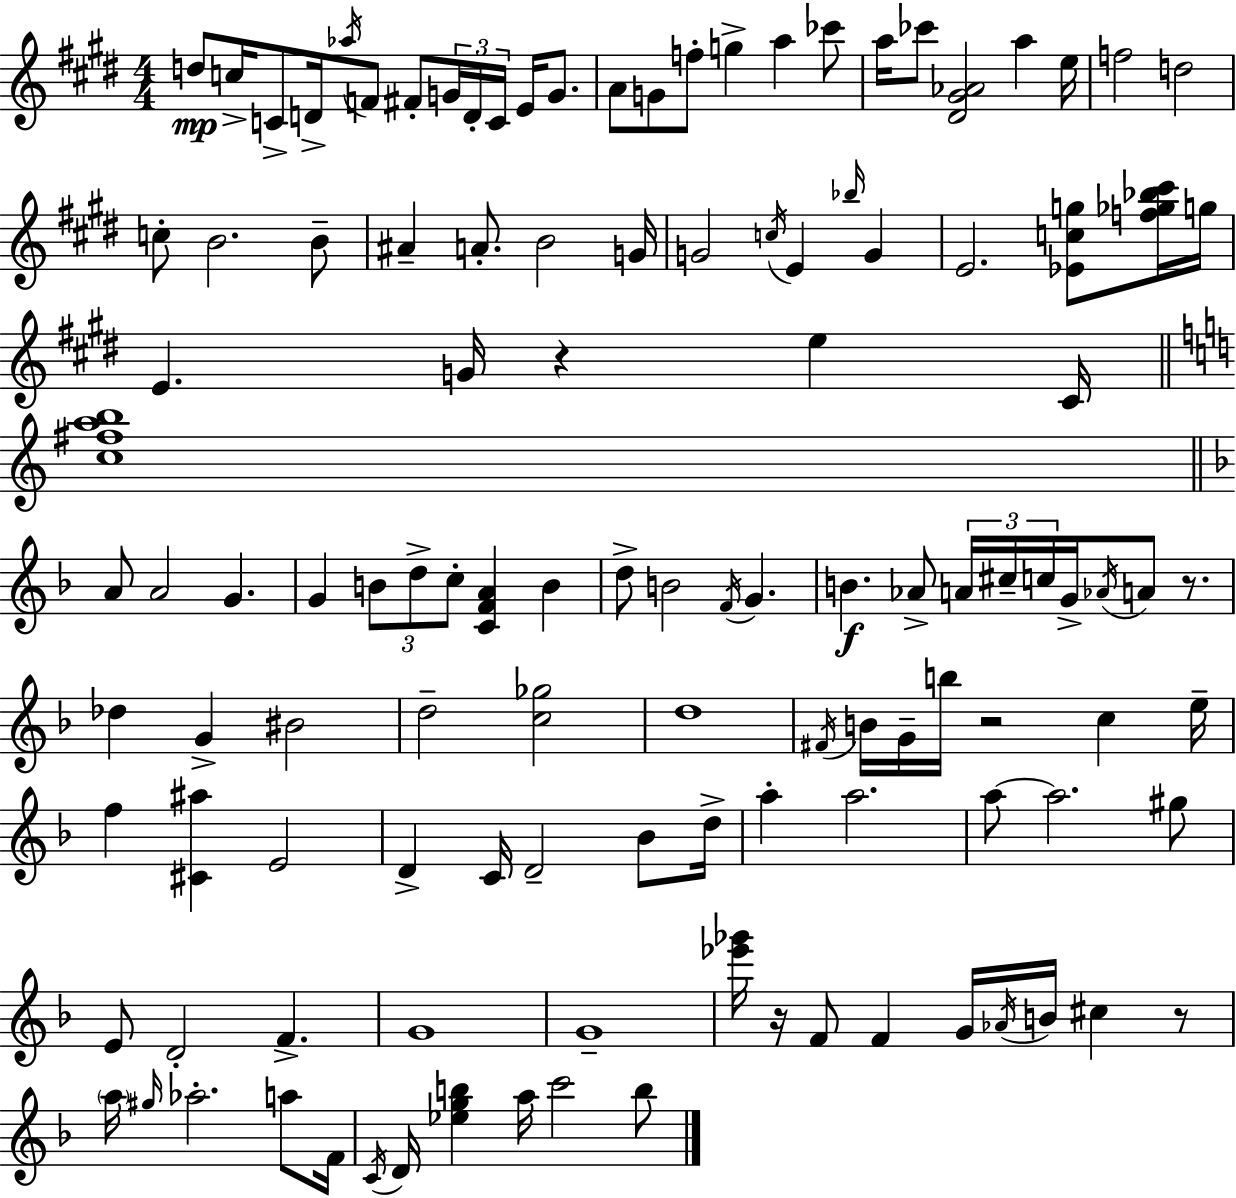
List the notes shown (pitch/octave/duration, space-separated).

D5/e C5/s C4/e D4/s {Ab5/s} F4/e F#4/e 3(G4/s D4/s C4/s) E4/s G4/e. A4/e G4/e F5/e G5/q A5/q Cb6/e A5/s Cb6/e [D#4,G#4,Ab4]/h A5/q E5/s F5/h D5/h C5/e B4/h. B4/e A#4/q A4/e. B4/h G4/s G4/h {C5/s} E4/q {Bb5/s} G4/q E4/h. [Eb4,C5,G5]/e [F5,Gb5,Bb5,C#6]/s G5/s E4/q. G4/s R/q E5/q C#4/s [C5,F#5,A5,B5]/w A4/e A4/h G4/q. G4/q 3(B4/e D5/e C5/e) [C4,F4,A4]/q B4/q D5/e B4/h {F4/s} G4/q. B4/q. Ab4/e 3(A4/s C#5/s C5/s) G4/s {Ab4/s} A4/e R/e. Db5/q G4/q B#4/h D5/h [C5,Gb5]/h D5/w {F#4/s} B4/s G4/s B5/s R/h C5/q E5/s F5/q [C#4,A#5]/q E4/h D4/q C4/s D4/h Bb4/e D5/s A5/q A5/h. A5/e A5/h. G#5/e E4/e D4/h F4/q. G4/w G4/w [Eb6,Gb6]/s R/s F4/e F4/q G4/s {Ab4/s} B4/s C#5/q R/e A5/s {G#5/s} Ab5/h. A5/e F4/s {C4/s} D4/s [Eb5,G5,B5]/q A5/s C6/h B5/e